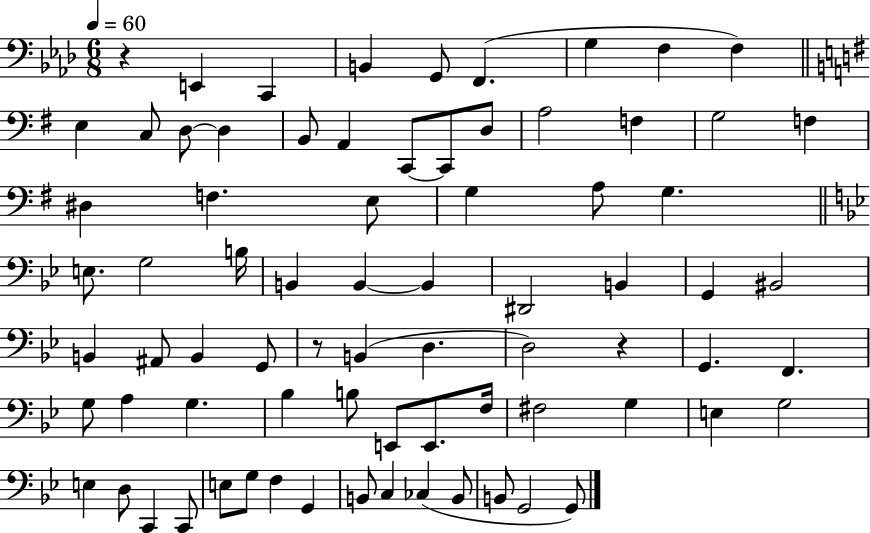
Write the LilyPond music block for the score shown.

{
  \clef bass
  \numericTimeSignature
  \time 6/8
  \key aes \major
  \tempo 4 = 60
  r4 e,4 c,4 | b,4 g,8 f,4.( | g4 f4 f4) | \bar "||" \break \key g \major e4 c8 d8~ d4 | b,8 a,4 c,8~ c,8 d8 | a2 f4 | g2 f4 | \break dis4 f4. e8 | g4 a8 g4. | \bar "||" \break \key g \minor e8. g2 b16 | b,4 b,4~ b,4 | dis,2 b,4 | g,4 bis,2 | \break b,4 ais,8 b,4 g,8 | r8 b,4( d4. | d2) r4 | g,4. f,4. | \break g8 a4 g4. | bes4 b8 e,8 e,8. f16 | fis2 g4 | e4 g2 | \break e4 d8 c,4 c,8 | e8 g8 f4 g,4 | b,8 c4 ces4( b,8 | b,8 g,2 g,8) | \break \bar "|."
}